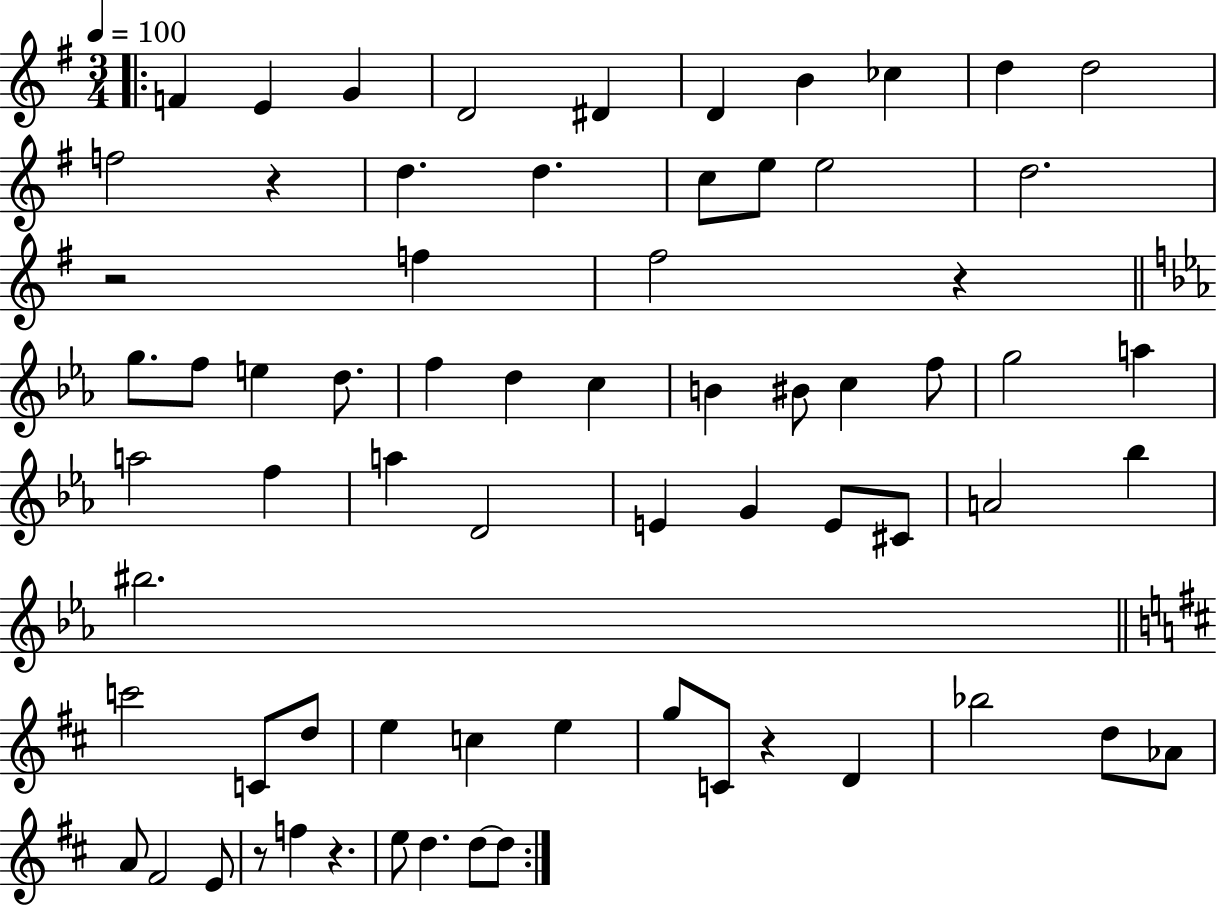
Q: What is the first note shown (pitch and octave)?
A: F4